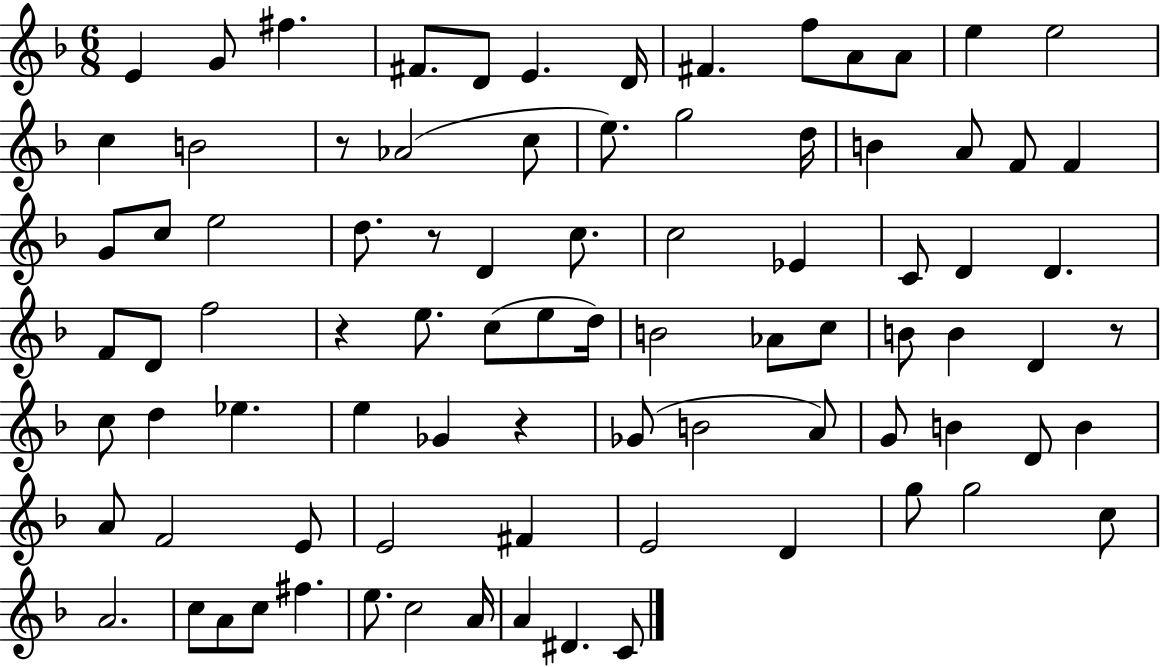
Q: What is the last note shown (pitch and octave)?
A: C4